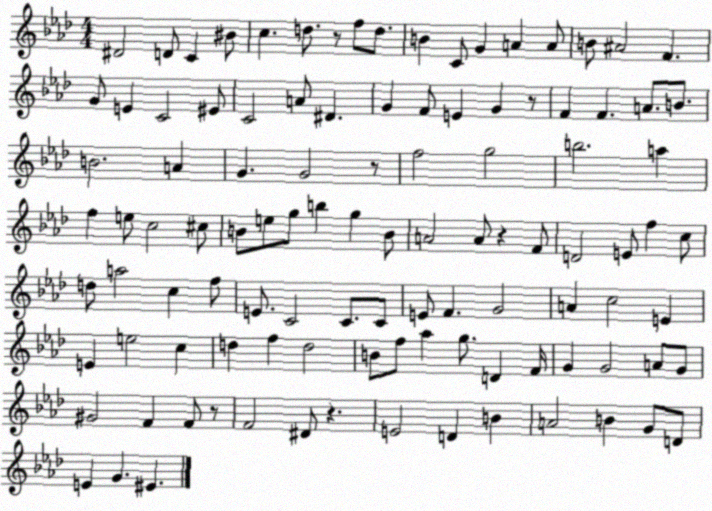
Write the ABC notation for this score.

X:1
T:
M:4/4
L:1/8
K:Ab
^D4 =D C2 ^B | c3 =d3/2 z f =d3/2 | =B2 C G2 =A2 =A | =B ^A4 F3 |
G =E2 C4 ^E | C4 =A ^D3 | G2 F =E2 G2 z | F2 F3 =A3/2 =B3/2 |
=B6 =A2 | G3 G4 z | f4 g4 | =b6 =a2 |
f2 =e c4 ^c | =B =e g =b2 g2 =B | =A4 =A z2 F | =D4 =E f2 c |
=d =a4 c2 f | =E3/2 C4 C3/2 C | =E F3 G4 | =A2 c4 =E2 |
=E2 =e4 c2 | =d2 f2 =d4 | =B f a2 g3/2 =D2 F/2 | G2 G4 =A G |
^G4 F2 F z | F4 ^D z3 | =E4 =D2 =B2 | =A4 =B2 G =D |
=E2 G3 ^E3 |]